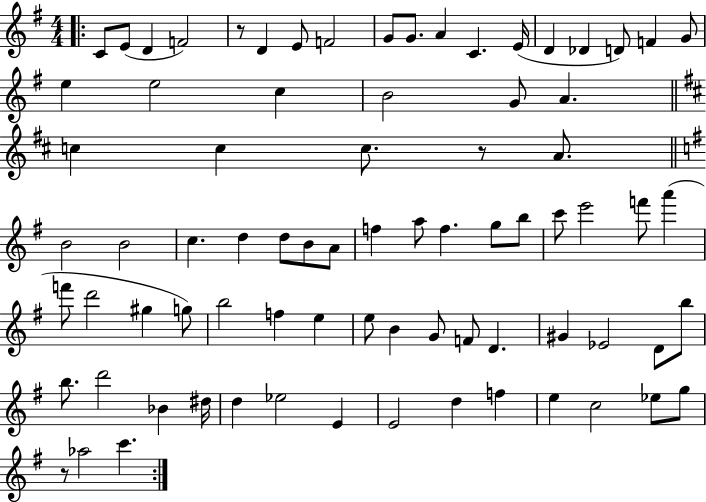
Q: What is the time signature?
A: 4/4